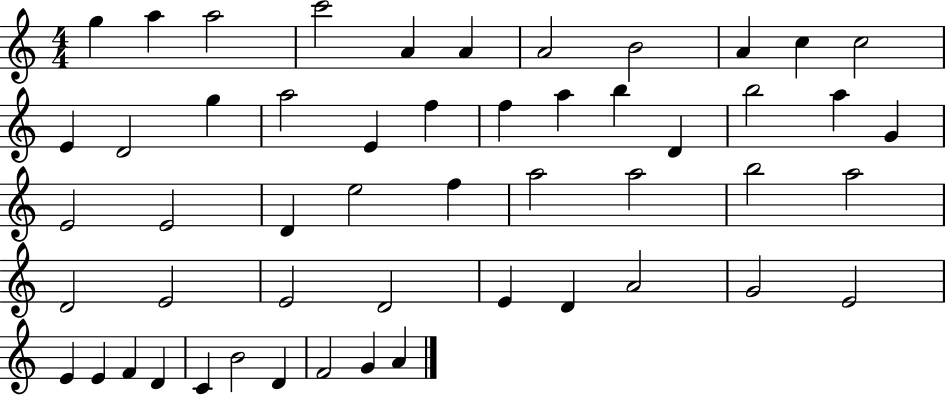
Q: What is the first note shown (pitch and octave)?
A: G5